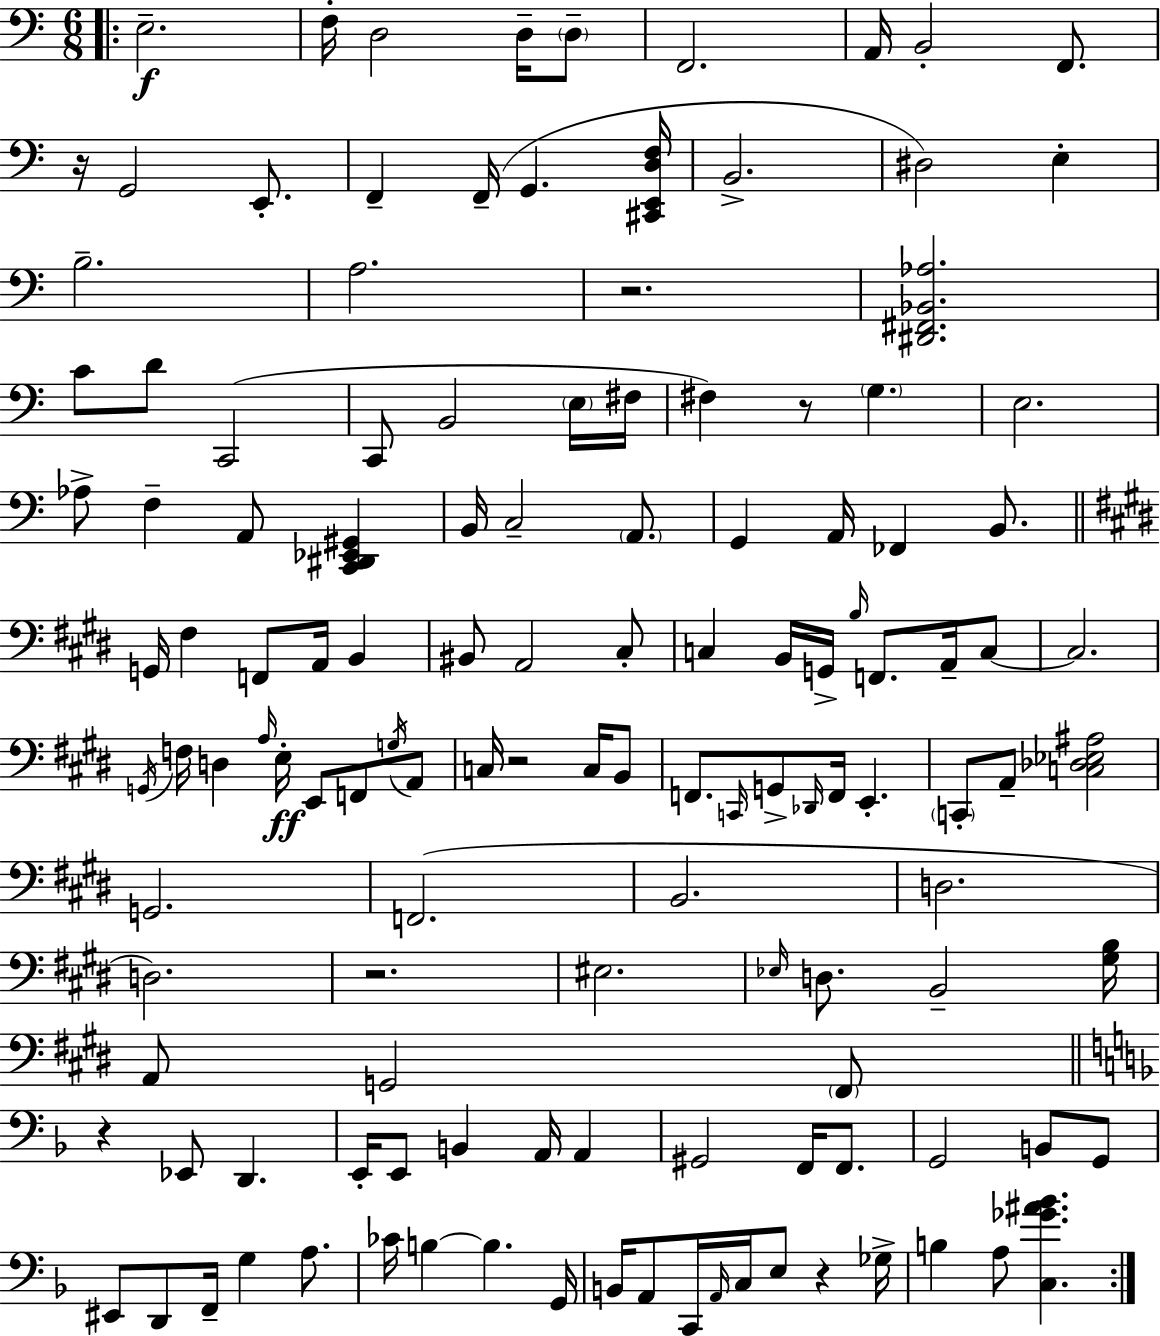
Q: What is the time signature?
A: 6/8